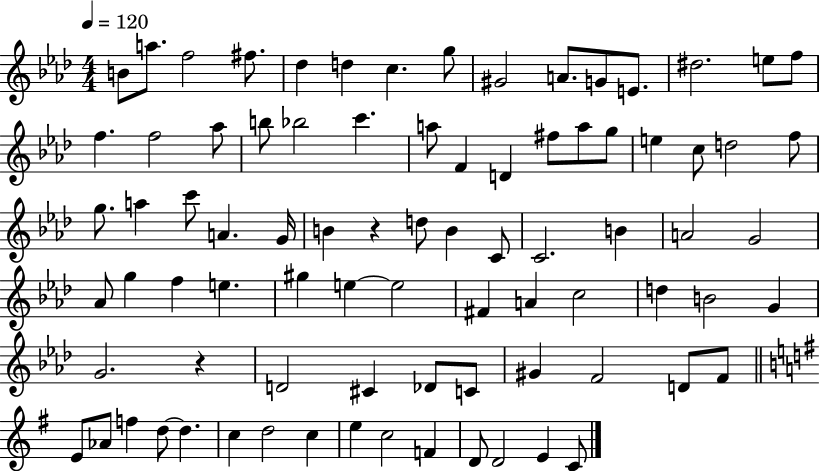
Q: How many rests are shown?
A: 2